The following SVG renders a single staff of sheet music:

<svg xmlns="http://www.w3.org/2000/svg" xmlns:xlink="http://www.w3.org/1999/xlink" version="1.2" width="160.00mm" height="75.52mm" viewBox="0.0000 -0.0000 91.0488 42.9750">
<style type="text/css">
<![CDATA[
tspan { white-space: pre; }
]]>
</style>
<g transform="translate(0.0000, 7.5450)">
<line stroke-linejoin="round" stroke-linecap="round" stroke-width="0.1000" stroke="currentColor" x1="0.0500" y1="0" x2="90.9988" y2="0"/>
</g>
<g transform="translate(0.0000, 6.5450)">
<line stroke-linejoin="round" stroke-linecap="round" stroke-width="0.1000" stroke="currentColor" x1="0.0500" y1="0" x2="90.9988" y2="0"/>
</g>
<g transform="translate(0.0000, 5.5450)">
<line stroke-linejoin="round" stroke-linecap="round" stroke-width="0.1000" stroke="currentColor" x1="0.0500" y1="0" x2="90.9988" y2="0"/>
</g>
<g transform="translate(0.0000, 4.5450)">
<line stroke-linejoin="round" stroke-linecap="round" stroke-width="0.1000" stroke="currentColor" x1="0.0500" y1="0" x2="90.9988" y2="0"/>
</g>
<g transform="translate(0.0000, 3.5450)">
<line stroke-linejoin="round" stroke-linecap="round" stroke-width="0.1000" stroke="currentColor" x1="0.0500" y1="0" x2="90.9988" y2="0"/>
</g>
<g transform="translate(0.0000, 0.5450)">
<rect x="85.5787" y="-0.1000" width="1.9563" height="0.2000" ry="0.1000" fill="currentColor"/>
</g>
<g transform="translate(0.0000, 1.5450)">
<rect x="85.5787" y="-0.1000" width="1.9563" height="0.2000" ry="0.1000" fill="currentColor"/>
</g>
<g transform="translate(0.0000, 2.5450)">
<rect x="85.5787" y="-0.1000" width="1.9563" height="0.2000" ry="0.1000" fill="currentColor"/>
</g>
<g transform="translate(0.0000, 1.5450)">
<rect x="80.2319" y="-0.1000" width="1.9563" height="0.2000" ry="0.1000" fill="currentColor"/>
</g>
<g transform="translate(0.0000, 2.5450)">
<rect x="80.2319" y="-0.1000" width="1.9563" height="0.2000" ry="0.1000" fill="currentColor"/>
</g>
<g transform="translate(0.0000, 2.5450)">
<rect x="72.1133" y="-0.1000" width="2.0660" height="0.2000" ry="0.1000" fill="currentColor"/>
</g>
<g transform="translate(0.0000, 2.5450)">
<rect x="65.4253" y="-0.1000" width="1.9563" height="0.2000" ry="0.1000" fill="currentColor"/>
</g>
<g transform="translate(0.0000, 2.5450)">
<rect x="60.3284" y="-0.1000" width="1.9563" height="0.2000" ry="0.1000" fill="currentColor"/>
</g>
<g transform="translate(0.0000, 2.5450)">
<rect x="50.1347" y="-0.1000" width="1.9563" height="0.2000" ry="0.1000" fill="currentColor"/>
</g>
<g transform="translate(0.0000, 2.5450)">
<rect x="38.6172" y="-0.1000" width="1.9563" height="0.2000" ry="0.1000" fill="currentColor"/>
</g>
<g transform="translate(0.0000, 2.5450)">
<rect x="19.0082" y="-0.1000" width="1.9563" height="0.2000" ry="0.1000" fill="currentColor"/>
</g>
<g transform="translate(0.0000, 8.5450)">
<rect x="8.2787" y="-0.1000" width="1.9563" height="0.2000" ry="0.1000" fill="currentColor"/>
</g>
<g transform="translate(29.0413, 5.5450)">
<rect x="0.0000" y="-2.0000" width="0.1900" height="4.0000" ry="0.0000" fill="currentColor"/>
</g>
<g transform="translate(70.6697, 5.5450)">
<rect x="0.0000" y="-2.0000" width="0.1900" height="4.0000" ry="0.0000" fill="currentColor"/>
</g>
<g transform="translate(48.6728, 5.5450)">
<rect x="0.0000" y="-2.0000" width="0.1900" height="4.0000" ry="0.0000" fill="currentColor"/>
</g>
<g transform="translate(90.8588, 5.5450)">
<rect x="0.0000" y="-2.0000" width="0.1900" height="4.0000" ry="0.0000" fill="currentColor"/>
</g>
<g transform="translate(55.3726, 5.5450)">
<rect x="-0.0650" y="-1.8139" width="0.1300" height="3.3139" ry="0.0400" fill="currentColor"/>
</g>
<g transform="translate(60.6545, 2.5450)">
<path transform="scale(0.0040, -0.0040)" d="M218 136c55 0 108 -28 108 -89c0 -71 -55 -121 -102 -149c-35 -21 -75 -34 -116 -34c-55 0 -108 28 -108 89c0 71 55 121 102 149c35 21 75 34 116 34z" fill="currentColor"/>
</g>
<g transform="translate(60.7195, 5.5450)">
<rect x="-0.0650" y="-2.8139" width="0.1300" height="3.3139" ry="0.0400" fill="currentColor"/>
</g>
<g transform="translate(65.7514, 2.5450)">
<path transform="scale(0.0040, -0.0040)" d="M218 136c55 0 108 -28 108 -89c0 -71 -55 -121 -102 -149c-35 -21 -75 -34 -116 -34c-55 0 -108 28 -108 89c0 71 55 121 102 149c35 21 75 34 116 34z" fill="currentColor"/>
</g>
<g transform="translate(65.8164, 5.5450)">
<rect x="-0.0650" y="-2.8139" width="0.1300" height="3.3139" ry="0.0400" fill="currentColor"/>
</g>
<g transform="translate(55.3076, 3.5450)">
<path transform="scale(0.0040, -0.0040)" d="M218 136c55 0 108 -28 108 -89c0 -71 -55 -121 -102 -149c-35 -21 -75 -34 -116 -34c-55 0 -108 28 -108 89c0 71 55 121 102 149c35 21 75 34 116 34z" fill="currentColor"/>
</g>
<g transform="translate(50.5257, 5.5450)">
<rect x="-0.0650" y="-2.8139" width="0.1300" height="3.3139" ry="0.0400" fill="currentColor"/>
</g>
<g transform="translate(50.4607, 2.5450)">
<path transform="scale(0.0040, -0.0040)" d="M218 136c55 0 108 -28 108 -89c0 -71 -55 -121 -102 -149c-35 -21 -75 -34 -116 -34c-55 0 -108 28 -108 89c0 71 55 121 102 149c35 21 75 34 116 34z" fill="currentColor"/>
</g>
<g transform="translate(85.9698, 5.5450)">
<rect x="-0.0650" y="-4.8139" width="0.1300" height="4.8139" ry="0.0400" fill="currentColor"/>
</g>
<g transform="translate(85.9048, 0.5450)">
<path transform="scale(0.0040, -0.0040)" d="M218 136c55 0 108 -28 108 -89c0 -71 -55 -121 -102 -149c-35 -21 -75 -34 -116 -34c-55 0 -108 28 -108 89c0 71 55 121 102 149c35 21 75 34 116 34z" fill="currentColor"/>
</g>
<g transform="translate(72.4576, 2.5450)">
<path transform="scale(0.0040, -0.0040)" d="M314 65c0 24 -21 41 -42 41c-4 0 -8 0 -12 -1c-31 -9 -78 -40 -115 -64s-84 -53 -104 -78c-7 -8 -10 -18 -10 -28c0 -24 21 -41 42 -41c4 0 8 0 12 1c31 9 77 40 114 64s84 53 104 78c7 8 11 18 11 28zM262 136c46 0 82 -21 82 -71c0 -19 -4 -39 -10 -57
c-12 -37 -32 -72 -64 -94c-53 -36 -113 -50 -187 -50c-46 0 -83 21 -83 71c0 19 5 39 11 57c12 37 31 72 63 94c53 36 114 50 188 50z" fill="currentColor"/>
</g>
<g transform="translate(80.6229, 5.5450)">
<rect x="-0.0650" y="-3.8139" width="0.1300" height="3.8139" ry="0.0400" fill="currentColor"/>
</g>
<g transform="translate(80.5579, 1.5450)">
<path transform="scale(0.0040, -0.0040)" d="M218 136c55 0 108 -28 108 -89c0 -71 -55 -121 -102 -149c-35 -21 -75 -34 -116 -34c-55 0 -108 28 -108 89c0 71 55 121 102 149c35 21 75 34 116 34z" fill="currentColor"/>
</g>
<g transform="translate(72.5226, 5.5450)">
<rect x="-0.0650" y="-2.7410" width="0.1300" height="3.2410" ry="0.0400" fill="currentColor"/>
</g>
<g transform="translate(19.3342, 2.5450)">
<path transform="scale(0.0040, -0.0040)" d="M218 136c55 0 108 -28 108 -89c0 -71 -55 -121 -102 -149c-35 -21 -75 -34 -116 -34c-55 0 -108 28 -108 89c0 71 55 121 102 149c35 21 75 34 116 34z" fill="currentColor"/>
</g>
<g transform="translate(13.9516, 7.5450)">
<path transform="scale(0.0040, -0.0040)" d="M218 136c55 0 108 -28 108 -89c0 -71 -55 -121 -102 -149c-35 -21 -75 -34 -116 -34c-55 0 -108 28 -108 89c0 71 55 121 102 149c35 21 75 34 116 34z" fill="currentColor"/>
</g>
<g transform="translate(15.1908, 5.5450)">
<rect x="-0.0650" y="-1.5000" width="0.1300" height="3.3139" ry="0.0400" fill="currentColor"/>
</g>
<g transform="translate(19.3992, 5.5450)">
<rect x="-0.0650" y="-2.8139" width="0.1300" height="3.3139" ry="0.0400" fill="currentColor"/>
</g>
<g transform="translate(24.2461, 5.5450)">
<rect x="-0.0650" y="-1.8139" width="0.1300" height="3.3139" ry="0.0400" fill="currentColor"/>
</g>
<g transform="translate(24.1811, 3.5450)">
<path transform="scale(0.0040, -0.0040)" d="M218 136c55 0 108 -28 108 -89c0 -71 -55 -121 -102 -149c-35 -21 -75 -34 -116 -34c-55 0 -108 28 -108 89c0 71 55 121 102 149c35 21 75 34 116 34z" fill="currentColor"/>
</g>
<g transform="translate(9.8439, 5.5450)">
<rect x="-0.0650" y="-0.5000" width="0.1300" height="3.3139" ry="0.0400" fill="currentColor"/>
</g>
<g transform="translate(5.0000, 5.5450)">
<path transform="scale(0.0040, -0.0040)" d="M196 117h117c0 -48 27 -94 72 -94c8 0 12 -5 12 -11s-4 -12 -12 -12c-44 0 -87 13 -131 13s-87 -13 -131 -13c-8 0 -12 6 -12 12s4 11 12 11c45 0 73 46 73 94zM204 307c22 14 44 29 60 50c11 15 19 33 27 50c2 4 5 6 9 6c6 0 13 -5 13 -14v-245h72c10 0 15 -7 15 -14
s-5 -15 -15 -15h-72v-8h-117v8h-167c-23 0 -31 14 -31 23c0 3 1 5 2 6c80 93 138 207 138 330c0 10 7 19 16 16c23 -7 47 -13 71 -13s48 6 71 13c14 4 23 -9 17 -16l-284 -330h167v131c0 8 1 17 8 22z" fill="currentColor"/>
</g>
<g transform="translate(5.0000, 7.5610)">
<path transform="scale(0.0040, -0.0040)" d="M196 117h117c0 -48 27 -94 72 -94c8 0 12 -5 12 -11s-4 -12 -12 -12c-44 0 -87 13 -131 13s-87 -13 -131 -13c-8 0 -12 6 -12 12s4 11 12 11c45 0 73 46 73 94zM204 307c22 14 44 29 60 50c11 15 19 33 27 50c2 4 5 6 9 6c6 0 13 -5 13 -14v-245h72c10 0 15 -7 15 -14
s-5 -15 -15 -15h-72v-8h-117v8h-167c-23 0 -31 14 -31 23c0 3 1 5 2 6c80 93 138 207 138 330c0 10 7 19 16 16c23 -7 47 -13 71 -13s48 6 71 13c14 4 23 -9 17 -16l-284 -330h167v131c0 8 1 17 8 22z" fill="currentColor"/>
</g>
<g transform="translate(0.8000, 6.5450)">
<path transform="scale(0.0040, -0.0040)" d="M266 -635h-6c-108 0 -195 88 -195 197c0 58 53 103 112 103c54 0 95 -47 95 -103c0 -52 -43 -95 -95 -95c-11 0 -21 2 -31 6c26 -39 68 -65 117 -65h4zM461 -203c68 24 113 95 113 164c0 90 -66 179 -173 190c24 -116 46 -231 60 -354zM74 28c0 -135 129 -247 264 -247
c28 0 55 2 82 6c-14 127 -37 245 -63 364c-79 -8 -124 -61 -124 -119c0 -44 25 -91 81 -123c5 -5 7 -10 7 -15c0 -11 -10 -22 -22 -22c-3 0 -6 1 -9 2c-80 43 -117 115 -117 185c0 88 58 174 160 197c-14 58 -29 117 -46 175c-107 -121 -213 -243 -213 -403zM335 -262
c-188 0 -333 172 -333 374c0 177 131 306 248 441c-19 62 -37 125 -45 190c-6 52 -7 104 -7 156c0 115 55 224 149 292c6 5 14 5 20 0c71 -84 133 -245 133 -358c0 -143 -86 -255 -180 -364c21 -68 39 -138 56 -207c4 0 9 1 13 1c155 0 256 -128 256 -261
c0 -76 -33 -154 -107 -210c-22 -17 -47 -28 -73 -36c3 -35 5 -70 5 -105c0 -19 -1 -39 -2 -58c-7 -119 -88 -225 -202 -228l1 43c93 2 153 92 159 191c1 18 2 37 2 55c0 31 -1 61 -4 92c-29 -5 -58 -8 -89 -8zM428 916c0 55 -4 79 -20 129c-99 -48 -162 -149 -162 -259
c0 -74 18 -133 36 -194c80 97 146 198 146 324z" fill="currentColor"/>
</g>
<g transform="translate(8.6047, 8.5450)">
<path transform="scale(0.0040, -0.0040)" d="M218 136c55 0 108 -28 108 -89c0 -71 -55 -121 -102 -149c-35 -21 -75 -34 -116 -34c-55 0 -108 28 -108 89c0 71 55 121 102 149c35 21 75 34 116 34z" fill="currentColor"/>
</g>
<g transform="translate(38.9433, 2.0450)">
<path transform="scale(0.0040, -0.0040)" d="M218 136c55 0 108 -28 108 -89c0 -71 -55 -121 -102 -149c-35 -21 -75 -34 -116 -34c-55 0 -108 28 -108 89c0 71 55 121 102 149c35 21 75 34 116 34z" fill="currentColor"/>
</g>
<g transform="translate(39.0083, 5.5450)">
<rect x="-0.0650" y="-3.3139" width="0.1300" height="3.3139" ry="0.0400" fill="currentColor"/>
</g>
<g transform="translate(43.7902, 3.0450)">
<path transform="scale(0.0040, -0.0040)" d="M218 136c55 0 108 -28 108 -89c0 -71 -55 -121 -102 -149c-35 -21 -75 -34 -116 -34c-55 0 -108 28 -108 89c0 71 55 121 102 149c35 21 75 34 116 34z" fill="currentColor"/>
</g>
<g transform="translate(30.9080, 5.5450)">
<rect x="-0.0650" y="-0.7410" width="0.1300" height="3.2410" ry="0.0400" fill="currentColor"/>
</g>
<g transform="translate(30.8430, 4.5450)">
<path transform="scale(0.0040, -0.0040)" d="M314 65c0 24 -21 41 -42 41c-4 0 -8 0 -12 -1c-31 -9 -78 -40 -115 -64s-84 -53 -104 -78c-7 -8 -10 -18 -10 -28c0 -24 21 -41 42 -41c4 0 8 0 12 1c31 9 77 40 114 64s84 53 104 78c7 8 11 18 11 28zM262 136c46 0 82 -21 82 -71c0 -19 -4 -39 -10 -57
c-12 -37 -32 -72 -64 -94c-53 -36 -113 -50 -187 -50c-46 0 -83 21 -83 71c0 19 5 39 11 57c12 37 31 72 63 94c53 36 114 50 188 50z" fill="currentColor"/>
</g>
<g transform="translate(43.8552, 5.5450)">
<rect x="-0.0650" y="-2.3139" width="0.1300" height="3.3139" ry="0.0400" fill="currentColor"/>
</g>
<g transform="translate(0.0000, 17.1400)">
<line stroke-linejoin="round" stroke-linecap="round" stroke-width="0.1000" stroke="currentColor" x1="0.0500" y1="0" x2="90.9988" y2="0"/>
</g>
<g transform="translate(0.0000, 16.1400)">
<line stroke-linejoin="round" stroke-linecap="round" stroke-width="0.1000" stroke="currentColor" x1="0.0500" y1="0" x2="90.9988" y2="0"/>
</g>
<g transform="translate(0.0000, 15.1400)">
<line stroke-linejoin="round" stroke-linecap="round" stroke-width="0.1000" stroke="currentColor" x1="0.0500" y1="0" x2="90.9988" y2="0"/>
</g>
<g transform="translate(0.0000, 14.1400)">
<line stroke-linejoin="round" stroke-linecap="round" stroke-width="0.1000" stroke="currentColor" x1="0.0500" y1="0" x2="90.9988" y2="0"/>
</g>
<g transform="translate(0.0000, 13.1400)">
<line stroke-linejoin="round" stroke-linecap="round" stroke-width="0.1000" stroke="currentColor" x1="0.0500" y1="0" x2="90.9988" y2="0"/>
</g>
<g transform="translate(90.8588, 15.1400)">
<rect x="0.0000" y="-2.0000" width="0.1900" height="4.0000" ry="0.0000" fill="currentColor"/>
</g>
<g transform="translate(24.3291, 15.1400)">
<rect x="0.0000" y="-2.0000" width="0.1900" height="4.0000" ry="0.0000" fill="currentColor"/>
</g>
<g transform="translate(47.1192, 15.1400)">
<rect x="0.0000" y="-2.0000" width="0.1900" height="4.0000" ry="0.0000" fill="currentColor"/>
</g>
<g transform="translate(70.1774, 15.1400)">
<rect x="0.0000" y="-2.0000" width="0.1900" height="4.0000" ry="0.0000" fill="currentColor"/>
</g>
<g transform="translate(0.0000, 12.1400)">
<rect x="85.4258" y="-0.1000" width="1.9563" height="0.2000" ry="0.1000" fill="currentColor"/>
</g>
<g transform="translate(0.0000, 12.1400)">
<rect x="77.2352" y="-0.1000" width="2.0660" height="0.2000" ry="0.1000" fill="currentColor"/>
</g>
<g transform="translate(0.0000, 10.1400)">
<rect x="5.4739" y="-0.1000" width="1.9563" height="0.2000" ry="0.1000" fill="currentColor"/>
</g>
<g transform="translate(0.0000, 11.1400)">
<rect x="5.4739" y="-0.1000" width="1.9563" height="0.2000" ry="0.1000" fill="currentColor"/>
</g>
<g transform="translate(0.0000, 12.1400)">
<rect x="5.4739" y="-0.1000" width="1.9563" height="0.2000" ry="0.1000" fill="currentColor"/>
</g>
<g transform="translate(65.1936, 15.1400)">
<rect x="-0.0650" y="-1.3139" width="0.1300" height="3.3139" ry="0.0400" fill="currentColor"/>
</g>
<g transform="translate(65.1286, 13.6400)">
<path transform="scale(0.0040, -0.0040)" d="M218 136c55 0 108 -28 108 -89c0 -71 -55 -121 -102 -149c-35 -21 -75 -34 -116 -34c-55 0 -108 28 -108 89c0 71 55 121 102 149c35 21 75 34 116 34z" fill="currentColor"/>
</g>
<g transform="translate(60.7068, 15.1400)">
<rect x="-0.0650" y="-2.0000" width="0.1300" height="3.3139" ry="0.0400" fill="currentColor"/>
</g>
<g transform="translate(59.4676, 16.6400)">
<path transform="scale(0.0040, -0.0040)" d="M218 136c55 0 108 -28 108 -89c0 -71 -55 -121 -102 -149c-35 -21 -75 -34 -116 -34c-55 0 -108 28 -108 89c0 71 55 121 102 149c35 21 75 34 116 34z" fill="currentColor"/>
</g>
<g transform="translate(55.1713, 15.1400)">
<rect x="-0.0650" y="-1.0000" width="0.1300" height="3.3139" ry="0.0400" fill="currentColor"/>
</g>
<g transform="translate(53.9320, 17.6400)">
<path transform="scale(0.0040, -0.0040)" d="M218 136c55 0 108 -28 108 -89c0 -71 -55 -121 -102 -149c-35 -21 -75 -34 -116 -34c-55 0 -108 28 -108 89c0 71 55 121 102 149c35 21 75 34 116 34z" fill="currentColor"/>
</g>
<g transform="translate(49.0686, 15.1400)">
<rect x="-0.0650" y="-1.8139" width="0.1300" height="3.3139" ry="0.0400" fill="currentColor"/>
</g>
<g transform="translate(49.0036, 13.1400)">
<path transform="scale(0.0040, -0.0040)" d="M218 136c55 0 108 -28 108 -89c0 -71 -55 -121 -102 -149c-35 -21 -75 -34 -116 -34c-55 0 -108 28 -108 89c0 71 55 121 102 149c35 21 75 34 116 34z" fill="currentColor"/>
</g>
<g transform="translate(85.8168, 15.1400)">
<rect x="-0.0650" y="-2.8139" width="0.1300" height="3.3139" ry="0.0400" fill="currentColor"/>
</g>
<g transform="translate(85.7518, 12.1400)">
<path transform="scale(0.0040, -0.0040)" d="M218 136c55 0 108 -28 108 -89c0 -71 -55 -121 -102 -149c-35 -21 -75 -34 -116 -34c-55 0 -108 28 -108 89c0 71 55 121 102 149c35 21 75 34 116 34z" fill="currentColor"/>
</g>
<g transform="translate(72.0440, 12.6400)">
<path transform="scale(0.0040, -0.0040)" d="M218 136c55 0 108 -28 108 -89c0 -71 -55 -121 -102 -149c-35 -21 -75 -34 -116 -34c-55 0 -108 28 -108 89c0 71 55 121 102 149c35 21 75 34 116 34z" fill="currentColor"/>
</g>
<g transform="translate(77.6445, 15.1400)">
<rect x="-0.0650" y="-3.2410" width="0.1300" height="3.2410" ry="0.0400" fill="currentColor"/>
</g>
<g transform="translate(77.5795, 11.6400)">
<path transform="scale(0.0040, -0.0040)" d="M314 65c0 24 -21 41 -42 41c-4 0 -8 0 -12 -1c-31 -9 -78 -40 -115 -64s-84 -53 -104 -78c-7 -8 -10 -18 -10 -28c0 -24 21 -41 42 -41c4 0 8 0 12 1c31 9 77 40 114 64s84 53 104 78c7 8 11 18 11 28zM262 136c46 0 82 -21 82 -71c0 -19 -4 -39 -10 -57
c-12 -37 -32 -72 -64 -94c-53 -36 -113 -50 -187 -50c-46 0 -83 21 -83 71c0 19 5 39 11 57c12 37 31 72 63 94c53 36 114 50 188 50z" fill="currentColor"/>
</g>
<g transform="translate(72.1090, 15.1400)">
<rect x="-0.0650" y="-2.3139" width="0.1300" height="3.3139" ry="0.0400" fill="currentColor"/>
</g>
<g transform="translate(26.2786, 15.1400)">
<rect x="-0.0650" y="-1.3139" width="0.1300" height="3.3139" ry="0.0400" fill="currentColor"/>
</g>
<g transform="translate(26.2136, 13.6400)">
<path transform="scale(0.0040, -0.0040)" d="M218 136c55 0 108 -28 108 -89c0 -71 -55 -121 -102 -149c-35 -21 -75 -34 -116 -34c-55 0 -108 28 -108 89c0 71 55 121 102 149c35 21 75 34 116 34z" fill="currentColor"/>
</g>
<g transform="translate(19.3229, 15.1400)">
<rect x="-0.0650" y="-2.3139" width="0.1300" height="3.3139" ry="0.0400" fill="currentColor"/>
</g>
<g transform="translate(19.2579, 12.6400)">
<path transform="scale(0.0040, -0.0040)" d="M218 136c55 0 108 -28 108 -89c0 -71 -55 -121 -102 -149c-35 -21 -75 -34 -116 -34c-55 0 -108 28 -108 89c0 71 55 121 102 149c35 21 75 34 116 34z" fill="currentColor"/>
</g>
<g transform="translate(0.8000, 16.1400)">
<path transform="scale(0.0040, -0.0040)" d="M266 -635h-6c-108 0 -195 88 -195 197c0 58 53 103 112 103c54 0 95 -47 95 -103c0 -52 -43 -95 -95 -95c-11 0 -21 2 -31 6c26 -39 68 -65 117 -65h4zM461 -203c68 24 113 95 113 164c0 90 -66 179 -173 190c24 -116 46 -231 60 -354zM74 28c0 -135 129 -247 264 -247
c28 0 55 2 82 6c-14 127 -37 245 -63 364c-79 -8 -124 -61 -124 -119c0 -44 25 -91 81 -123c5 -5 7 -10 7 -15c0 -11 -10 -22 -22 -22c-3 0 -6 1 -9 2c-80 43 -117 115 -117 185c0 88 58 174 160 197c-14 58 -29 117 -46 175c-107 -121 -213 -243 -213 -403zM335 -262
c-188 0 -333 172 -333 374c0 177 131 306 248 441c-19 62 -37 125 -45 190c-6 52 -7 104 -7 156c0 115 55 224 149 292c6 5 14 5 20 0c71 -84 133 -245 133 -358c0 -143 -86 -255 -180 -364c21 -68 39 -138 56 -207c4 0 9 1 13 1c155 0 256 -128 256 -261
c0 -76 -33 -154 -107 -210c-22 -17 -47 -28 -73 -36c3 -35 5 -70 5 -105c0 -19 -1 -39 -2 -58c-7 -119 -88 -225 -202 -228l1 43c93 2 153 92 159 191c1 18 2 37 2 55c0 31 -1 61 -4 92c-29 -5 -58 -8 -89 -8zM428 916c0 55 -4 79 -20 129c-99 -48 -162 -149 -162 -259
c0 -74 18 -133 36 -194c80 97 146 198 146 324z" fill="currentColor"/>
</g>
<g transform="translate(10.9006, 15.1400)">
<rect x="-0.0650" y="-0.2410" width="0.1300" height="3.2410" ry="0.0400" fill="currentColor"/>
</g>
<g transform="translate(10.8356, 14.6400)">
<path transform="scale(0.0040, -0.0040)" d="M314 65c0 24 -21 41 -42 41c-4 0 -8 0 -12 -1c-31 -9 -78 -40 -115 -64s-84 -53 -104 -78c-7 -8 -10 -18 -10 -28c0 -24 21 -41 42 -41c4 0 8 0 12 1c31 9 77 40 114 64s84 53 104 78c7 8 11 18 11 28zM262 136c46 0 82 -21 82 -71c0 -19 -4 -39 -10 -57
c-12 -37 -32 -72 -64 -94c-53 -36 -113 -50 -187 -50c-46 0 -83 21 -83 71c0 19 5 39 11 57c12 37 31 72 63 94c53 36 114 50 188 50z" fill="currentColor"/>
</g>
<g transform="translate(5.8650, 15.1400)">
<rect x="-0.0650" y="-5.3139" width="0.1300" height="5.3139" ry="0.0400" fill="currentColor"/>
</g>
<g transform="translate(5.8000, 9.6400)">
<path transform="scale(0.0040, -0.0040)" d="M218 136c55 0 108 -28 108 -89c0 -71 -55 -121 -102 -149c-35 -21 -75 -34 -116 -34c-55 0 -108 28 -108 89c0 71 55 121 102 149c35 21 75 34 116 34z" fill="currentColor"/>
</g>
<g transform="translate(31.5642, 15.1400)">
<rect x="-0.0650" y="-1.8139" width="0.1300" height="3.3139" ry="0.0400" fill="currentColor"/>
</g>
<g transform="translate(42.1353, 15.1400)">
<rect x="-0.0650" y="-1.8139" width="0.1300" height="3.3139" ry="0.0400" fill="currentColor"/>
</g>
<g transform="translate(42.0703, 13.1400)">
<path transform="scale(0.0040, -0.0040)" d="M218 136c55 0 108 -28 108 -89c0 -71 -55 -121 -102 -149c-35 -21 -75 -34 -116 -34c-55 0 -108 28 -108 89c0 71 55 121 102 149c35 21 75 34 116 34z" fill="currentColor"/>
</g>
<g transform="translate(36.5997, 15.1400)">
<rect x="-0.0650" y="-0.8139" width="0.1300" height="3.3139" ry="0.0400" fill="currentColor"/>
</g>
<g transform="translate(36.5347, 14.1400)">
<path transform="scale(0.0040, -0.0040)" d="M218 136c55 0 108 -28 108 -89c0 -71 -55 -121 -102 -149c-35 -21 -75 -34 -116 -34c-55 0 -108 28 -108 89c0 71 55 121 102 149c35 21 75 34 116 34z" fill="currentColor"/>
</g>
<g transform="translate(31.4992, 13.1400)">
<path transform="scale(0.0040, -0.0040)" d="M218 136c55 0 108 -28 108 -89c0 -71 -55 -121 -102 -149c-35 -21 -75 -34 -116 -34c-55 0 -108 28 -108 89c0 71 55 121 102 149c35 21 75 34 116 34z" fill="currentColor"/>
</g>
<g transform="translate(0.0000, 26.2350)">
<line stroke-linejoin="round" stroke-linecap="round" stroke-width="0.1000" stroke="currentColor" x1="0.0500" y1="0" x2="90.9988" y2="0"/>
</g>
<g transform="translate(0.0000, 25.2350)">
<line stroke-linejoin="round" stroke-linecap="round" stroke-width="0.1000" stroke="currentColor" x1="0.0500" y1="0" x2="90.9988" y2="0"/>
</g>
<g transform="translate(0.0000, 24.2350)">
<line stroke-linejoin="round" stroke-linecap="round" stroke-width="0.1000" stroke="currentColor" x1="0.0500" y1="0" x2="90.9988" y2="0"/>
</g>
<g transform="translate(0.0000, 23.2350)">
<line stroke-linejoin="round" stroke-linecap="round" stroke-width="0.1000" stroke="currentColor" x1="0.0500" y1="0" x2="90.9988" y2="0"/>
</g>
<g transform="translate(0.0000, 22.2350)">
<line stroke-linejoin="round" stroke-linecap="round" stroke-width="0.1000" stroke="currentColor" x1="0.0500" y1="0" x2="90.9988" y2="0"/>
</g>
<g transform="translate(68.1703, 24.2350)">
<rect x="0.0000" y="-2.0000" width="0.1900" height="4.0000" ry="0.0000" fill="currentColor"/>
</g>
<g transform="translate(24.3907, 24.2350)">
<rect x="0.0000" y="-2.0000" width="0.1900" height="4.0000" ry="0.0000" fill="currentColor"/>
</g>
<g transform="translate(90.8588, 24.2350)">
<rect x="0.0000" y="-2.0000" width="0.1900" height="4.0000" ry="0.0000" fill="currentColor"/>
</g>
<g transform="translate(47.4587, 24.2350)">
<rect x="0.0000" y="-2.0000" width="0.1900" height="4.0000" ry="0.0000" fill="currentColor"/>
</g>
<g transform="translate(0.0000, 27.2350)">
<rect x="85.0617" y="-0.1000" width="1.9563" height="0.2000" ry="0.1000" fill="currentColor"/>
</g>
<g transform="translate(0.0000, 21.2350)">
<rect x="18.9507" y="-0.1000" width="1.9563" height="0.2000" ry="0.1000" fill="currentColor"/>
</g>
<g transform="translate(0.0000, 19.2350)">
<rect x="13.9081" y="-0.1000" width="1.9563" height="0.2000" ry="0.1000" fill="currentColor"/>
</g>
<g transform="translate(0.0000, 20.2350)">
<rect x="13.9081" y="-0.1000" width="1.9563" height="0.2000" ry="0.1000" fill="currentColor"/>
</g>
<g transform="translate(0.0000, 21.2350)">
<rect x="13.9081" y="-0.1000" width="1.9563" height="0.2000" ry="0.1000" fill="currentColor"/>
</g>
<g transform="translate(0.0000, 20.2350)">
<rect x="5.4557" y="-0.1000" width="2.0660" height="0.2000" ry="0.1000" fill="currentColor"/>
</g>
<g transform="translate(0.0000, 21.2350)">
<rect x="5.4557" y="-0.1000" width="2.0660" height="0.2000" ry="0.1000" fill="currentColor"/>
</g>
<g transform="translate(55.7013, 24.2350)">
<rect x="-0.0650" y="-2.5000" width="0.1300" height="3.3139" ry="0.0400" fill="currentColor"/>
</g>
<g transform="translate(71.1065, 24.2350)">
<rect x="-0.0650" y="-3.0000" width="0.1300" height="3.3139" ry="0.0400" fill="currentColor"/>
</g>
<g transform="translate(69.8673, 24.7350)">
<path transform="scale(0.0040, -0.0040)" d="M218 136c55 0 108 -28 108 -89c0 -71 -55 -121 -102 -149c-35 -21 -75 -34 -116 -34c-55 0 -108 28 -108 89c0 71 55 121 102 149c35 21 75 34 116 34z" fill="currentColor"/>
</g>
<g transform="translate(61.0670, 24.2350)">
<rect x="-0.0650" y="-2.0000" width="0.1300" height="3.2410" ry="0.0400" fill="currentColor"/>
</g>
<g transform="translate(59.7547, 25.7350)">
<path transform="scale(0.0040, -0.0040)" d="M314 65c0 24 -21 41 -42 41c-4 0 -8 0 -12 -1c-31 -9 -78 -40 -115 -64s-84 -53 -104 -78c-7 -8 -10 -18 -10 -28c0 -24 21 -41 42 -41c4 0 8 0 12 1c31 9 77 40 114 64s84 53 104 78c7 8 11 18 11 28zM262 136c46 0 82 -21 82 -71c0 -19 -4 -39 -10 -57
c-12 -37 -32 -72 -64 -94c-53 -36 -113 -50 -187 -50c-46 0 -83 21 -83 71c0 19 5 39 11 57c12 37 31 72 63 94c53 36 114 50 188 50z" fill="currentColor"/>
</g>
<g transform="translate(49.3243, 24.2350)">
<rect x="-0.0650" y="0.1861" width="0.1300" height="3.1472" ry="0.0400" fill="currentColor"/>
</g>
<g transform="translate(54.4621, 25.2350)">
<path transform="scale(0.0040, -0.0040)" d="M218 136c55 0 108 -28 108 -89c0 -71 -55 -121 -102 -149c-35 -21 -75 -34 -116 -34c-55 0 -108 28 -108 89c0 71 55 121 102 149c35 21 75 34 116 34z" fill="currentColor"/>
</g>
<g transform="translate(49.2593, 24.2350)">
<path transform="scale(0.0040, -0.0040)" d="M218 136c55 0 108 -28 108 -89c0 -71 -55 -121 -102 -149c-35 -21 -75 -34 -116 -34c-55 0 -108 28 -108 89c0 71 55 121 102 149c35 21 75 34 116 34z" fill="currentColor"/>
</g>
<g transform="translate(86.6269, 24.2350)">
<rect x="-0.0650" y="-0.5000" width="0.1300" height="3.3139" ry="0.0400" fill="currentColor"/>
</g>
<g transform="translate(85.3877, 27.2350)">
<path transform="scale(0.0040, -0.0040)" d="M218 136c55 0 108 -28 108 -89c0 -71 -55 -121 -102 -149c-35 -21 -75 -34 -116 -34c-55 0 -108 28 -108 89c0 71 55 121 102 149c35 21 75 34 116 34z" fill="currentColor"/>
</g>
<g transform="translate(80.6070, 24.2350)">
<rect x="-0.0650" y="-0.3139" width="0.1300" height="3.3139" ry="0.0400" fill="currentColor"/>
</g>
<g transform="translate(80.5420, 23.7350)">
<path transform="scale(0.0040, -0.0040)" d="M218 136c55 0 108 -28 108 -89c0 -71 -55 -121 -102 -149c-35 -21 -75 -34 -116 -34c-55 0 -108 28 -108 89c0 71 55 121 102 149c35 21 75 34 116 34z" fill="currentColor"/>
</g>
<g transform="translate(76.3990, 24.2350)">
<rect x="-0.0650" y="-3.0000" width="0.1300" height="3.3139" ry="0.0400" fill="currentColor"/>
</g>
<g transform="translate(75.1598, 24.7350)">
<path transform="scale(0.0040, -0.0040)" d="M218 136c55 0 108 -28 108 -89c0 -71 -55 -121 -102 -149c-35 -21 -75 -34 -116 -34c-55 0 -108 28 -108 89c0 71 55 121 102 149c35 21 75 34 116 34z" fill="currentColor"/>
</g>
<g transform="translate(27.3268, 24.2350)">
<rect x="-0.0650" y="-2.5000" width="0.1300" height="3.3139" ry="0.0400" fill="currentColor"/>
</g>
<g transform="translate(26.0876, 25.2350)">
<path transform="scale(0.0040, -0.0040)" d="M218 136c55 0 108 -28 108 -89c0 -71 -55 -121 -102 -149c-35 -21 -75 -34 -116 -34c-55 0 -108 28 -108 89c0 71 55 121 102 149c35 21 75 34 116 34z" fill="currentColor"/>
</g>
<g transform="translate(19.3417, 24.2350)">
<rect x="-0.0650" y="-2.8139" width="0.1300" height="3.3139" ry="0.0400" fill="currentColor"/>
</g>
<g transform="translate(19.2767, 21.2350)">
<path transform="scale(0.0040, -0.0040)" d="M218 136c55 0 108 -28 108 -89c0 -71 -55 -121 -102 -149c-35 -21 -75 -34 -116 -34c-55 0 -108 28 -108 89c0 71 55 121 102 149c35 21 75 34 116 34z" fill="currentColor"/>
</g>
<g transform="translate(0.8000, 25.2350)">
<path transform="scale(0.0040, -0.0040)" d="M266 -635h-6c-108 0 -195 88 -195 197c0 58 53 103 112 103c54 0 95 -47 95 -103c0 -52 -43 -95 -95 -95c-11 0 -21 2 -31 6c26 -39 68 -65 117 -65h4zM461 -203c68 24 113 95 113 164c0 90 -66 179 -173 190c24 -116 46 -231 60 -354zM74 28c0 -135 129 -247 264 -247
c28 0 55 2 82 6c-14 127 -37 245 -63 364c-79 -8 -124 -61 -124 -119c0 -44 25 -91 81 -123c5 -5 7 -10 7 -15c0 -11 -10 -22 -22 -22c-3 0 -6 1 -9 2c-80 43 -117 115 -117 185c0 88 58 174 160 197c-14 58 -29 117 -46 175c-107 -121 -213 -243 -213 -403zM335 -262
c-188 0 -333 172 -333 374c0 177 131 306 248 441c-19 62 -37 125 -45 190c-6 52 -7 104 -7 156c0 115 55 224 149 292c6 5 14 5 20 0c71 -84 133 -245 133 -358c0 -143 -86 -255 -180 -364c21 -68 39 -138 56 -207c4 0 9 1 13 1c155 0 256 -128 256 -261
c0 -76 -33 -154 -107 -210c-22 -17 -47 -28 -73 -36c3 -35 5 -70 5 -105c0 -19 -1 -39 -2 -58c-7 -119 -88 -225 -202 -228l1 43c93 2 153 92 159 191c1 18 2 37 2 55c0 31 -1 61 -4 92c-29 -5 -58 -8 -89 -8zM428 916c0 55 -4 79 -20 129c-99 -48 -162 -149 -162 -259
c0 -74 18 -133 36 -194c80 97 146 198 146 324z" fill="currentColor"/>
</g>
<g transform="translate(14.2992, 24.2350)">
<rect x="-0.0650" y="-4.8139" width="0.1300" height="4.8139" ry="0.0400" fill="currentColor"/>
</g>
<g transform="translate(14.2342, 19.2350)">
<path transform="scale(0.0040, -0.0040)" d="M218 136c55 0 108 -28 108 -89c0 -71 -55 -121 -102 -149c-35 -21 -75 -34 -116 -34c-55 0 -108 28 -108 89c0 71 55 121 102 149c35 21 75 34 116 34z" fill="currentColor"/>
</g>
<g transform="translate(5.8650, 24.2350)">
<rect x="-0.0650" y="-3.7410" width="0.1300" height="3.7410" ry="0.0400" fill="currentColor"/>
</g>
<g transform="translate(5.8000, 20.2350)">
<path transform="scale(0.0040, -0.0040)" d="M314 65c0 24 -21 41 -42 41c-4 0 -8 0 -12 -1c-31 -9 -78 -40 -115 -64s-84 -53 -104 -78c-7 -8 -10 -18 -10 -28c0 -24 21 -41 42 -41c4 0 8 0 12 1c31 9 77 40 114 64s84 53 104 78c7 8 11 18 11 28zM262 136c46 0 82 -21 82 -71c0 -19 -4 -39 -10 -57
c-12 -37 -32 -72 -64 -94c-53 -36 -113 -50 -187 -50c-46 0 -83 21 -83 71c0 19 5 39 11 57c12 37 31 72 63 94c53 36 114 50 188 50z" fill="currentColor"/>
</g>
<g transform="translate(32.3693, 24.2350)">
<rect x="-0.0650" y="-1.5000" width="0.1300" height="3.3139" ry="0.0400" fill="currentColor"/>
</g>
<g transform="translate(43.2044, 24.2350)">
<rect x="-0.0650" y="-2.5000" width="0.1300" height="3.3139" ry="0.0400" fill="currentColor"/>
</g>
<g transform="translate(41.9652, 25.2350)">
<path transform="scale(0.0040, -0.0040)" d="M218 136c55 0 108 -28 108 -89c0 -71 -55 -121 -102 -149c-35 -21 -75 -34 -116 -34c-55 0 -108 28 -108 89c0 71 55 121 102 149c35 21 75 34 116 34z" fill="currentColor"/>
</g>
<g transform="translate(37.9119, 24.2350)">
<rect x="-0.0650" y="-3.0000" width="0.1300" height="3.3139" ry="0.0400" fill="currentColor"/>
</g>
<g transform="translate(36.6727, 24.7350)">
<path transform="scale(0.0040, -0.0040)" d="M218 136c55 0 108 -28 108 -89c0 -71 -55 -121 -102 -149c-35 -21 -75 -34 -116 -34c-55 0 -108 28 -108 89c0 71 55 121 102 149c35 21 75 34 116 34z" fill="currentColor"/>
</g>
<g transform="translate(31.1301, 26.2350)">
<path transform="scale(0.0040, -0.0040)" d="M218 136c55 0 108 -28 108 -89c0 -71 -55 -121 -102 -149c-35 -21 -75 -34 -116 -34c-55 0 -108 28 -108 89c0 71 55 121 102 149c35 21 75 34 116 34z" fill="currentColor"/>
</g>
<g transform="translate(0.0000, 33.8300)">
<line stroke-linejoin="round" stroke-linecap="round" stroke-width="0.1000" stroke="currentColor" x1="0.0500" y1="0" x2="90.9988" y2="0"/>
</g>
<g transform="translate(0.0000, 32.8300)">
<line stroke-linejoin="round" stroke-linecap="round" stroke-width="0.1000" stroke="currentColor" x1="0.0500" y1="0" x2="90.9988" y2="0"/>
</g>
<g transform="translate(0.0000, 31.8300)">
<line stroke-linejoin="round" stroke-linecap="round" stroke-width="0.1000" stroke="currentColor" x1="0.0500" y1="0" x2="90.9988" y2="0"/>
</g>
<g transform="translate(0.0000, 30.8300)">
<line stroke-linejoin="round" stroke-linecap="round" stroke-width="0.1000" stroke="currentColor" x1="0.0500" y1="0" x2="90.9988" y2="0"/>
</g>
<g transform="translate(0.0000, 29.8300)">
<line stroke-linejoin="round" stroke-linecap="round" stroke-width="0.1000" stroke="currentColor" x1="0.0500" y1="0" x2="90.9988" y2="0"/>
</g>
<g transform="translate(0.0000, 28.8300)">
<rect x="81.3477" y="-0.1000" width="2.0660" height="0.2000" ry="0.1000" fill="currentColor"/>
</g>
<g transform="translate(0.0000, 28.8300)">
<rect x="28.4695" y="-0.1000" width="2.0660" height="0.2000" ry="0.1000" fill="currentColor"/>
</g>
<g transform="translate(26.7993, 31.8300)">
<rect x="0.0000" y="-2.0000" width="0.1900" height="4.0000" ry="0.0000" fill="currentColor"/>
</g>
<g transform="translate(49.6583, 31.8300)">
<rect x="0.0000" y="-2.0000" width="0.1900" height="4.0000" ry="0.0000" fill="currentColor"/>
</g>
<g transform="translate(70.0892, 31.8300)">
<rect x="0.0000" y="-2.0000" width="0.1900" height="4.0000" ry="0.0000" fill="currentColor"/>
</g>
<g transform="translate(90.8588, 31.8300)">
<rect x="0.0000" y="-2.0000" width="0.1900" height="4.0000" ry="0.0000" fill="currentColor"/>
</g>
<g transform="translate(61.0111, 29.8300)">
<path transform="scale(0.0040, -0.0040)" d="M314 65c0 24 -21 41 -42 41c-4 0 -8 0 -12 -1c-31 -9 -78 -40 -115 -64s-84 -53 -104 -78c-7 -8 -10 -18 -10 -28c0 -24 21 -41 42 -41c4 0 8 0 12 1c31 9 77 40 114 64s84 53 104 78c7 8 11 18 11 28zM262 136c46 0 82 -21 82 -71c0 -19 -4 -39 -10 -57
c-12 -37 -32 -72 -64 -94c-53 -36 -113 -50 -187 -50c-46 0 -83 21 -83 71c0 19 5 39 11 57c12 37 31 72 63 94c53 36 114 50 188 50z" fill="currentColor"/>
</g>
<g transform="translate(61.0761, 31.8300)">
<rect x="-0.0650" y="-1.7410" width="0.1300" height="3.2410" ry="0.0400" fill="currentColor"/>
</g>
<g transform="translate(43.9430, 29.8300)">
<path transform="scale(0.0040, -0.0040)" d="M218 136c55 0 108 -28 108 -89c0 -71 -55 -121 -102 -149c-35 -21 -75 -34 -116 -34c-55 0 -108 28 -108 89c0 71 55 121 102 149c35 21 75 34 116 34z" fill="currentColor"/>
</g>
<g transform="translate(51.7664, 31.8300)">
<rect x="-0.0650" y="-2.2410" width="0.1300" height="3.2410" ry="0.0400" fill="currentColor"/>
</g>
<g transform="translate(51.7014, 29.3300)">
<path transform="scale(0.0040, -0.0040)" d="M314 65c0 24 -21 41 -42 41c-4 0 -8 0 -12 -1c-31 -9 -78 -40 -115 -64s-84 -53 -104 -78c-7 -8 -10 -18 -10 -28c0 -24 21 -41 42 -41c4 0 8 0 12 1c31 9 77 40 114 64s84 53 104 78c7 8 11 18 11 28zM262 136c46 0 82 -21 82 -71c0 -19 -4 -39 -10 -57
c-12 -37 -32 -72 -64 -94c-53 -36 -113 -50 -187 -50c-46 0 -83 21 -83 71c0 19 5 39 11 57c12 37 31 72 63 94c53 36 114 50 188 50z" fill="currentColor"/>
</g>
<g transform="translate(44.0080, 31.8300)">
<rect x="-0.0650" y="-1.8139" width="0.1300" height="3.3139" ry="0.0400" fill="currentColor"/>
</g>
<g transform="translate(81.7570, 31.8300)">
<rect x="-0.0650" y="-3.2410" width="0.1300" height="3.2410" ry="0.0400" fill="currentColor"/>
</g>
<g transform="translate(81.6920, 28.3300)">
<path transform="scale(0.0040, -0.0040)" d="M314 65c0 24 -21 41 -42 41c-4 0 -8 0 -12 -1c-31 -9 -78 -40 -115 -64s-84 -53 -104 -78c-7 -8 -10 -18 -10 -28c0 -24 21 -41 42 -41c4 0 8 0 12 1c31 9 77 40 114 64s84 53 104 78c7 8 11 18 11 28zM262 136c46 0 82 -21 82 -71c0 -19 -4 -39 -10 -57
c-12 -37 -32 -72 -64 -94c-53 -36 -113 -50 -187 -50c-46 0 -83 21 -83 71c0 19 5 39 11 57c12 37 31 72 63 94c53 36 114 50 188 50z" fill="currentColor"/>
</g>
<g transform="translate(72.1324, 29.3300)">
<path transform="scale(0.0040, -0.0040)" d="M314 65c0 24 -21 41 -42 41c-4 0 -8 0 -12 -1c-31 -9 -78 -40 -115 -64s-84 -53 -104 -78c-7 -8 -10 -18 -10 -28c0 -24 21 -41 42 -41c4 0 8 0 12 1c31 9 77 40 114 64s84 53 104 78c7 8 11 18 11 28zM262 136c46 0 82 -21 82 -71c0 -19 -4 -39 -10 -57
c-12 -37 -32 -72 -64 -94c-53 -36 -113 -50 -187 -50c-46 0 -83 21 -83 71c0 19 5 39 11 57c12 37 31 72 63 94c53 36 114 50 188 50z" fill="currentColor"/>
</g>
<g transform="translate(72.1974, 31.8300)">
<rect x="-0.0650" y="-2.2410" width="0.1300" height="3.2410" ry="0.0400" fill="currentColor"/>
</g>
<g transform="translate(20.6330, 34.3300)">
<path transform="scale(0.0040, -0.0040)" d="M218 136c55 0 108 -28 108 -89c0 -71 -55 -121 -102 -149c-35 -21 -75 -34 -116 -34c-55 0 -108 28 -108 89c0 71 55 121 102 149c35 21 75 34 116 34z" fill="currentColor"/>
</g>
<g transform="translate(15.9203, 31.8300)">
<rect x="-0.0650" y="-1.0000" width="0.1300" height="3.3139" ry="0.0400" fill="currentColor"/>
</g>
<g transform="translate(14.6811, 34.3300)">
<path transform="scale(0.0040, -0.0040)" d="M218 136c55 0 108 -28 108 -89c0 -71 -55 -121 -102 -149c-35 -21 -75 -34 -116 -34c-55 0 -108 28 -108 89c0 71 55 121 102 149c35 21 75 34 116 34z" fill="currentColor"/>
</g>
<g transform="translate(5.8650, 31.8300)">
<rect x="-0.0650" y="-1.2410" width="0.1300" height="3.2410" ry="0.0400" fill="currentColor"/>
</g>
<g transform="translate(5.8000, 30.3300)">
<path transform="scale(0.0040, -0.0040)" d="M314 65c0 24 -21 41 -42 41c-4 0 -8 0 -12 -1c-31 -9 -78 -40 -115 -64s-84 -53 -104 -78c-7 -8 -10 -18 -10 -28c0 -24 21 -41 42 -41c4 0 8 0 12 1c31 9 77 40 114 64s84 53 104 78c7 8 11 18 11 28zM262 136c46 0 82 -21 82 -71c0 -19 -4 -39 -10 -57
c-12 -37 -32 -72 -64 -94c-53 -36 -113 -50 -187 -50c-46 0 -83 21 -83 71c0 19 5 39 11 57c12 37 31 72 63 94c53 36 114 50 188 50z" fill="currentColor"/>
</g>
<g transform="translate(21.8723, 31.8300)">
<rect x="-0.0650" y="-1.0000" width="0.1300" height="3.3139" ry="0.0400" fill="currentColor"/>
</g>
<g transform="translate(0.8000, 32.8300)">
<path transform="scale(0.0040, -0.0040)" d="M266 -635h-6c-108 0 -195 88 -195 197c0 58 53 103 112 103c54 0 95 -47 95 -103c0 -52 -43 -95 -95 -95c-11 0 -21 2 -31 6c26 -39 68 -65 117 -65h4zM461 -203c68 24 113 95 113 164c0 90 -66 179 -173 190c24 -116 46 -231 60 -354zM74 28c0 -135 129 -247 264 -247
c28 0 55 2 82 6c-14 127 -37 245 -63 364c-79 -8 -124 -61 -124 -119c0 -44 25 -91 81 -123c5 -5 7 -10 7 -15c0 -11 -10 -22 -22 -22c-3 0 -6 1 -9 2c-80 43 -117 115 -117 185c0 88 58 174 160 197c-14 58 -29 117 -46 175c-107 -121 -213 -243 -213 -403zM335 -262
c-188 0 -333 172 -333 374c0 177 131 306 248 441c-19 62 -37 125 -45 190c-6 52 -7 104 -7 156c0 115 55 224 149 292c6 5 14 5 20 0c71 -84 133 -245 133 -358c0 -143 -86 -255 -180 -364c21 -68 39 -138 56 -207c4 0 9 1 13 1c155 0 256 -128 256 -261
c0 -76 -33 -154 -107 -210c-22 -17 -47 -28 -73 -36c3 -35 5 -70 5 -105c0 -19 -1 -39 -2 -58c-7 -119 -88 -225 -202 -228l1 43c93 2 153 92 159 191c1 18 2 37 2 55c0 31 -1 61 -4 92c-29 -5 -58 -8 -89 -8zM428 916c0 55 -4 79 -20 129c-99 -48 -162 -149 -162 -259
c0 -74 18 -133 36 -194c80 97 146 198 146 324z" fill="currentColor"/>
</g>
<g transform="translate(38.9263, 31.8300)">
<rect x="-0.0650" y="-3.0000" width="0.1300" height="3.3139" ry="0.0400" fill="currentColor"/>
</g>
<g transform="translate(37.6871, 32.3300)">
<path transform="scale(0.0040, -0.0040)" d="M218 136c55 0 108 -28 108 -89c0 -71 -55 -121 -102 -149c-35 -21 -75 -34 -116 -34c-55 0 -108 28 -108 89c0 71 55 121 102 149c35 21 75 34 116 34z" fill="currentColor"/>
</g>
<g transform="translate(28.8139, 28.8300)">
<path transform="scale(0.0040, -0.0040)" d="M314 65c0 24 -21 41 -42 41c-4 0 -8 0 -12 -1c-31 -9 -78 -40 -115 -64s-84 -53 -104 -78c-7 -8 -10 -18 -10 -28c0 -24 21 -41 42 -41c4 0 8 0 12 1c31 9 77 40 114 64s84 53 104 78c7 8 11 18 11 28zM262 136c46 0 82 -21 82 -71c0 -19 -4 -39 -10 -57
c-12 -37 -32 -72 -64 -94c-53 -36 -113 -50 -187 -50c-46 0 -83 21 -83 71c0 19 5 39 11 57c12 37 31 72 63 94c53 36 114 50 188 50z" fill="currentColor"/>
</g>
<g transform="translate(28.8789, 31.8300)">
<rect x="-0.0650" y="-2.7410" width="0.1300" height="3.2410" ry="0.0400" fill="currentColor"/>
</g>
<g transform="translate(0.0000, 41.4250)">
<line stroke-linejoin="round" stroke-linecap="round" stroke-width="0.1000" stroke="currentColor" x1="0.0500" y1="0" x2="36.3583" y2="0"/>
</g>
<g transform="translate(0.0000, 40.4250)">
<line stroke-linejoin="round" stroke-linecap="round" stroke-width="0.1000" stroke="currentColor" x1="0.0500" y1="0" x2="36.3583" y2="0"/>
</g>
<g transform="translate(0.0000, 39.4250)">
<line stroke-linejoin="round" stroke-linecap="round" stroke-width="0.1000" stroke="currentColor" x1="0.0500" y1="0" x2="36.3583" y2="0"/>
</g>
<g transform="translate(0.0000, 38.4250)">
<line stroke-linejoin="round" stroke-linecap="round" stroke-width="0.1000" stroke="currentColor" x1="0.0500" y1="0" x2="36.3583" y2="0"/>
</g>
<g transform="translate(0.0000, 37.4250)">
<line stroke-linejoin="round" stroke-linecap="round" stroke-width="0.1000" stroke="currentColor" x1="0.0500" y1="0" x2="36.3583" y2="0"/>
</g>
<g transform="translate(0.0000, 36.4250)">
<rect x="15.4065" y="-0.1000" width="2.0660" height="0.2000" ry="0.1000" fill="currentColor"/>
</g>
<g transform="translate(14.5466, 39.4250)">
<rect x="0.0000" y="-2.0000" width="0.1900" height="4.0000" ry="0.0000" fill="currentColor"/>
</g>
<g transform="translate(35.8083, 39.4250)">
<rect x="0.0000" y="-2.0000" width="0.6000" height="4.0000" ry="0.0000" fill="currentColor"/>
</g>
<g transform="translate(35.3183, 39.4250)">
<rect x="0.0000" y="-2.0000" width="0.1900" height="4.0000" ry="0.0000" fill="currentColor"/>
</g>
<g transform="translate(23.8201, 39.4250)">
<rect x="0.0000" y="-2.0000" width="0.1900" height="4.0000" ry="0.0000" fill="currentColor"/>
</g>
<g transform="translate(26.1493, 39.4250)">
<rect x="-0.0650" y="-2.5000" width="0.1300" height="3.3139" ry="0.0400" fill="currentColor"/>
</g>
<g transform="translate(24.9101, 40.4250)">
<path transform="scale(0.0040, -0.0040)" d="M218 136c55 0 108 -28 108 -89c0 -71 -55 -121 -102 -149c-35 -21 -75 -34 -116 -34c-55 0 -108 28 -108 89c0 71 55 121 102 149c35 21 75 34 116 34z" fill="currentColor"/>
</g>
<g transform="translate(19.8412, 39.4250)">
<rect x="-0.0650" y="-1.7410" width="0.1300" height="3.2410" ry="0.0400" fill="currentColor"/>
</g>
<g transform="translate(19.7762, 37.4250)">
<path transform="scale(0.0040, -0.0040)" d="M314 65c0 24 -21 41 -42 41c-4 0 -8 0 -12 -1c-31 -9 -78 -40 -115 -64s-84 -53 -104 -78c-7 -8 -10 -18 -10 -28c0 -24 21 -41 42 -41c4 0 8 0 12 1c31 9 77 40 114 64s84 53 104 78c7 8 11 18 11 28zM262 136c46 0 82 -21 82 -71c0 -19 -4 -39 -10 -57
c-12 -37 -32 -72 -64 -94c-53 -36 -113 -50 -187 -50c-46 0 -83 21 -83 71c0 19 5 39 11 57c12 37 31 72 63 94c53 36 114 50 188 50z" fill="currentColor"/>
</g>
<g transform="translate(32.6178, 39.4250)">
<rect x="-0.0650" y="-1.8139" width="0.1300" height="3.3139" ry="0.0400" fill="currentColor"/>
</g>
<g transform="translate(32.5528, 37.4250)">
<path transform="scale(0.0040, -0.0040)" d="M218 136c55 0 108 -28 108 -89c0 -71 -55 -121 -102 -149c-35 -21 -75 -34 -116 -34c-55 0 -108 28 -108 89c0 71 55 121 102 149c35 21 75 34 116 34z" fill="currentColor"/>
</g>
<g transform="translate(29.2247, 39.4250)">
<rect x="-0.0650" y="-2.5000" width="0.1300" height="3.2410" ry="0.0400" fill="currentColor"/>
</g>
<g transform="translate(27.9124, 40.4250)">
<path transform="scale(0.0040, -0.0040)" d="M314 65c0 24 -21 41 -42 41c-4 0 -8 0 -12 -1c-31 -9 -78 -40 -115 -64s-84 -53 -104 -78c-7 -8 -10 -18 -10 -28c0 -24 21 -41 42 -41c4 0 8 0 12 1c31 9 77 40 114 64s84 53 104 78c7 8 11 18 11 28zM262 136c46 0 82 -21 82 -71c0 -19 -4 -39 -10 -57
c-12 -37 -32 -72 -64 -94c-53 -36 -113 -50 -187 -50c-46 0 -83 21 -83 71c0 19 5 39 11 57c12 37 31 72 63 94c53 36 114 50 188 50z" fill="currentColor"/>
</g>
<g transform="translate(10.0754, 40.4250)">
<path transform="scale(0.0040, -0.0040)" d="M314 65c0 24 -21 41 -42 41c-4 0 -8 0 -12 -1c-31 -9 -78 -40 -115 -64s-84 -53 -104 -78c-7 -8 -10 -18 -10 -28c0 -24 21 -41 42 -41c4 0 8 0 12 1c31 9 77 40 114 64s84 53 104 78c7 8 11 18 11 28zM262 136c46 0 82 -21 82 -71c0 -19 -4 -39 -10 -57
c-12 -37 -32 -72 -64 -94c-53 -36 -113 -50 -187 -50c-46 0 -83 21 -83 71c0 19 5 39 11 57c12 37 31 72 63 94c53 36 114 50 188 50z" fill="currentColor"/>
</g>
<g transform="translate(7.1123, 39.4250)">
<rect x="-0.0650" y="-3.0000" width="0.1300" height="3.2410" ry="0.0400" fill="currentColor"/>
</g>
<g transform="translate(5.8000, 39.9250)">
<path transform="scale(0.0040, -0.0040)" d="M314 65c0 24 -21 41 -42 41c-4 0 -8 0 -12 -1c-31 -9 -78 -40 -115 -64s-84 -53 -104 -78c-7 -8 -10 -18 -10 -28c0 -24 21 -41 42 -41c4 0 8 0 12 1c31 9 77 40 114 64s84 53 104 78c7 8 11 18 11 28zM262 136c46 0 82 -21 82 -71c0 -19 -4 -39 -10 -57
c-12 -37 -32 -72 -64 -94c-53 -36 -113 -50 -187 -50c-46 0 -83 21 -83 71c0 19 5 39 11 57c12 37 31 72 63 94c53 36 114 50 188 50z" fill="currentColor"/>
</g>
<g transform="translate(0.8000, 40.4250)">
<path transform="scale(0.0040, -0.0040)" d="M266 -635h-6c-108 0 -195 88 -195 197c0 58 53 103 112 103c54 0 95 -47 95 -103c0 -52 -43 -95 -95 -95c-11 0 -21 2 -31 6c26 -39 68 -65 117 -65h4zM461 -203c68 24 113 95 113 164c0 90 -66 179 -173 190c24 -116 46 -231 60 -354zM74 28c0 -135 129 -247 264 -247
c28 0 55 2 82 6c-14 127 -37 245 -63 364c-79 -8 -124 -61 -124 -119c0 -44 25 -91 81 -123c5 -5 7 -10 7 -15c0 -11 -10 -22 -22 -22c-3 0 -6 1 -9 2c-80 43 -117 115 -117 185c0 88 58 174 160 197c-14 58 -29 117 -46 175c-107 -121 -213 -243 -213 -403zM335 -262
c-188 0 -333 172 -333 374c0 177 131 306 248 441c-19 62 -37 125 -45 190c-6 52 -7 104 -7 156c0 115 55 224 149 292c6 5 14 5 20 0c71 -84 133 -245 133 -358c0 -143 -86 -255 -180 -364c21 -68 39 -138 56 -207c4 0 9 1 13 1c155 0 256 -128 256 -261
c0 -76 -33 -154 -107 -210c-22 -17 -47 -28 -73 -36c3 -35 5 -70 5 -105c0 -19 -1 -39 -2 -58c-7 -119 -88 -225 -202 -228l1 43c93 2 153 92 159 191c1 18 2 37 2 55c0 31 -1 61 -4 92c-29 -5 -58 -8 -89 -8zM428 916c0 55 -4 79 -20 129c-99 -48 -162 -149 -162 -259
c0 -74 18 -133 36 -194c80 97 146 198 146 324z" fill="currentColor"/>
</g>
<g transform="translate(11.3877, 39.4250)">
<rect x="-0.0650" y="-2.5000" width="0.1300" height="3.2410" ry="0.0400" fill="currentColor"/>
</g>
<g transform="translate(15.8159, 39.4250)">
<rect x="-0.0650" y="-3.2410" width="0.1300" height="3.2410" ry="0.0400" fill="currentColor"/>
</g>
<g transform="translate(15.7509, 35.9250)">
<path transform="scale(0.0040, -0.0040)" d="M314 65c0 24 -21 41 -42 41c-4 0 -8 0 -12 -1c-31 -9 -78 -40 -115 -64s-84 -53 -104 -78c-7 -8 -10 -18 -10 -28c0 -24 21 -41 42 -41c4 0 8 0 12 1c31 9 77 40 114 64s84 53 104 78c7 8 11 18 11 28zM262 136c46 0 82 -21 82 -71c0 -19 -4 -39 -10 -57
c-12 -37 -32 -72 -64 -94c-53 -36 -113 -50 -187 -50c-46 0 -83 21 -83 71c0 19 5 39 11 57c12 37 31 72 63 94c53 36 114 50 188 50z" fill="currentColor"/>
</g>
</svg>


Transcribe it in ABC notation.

X:1
T:
M:4/4
L:1/8
K:C
C2 E2 a2 f2 | d4 b2 g2 | a2 f2 a2 a2 | a4 c'2 e'2 |
f'2 c4 g2 | e2 f2 d2 f2 | f2 D2 F2 e2 | g2 b4 a2 |
c'4 e'2 a2 | G2 E2 A2 G2 | B2 G2 F4 | A2 A2 c2 C2 |
e4 D2 D2 | a4 A2 f2 | g4 f4 | g4 b4 |
A4 G4 | b4 f4 | G2 G4 f2 |]